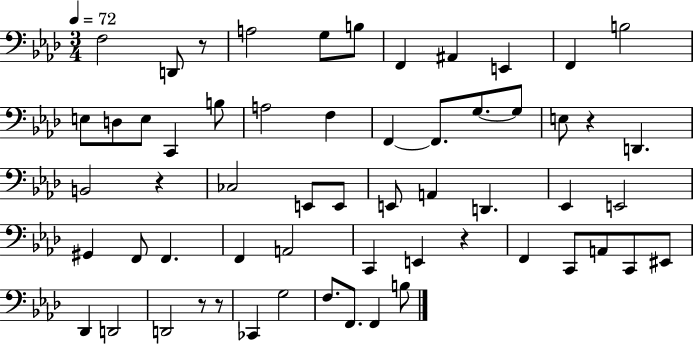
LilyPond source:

{
  \clef bass
  \numericTimeSignature
  \time 3/4
  \key aes \major
  \tempo 4 = 72
  f2 d,8 r8 | a2 g8 b8 | f,4 ais,4 e,4 | f,4 b2 | \break e8 d8 e8 c,4 b8 | a2 f4 | f,4~ f,8. g8.~ g8 | e8 r4 d,4. | \break b,2 r4 | ces2 e,8 e,8 | e,8 a,4 d,4. | ees,4 e,2 | \break gis,4 f,8 f,4. | f,4 a,2 | c,4 e,4 r4 | f,4 c,8 a,8 c,8 eis,8 | \break des,4 d,2 | d,2 r8 r8 | ces,4 g2 | f8. f,8. f,4 b8 | \break \bar "|."
}